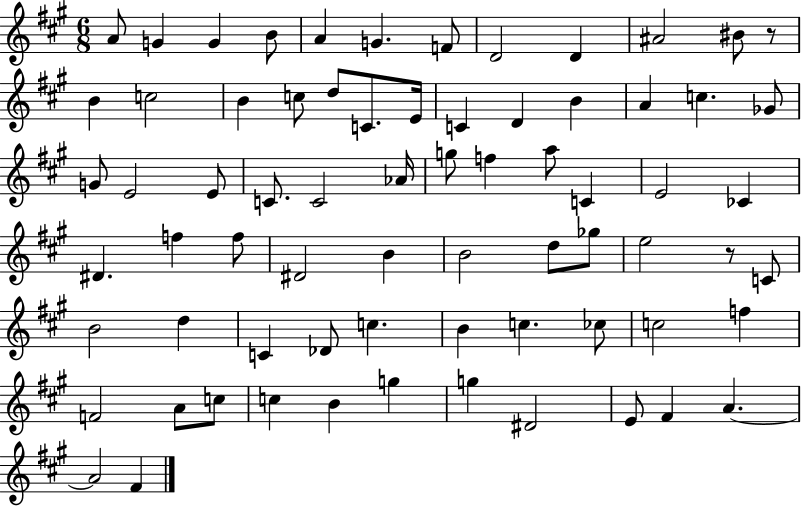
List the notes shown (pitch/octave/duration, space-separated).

A4/e G4/q G4/q B4/e A4/q G4/q. F4/e D4/h D4/q A#4/h B#4/e R/e B4/q C5/h B4/q C5/e D5/e C4/e. E4/s C4/q D4/q B4/q A4/q C5/q. Gb4/e G4/e E4/h E4/e C4/e. C4/h Ab4/s G5/e F5/q A5/e C4/q E4/h Cb4/q D#4/q. F5/q F5/e D#4/h B4/q B4/h D5/e Gb5/e E5/h R/e C4/e B4/h D5/q C4/q Db4/e C5/q. B4/q C5/q. Cb5/e C5/h F5/q F4/h A4/e C5/e C5/q B4/q G5/q G5/q D#4/h E4/e F#4/q A4/q. A4/h F#4/q